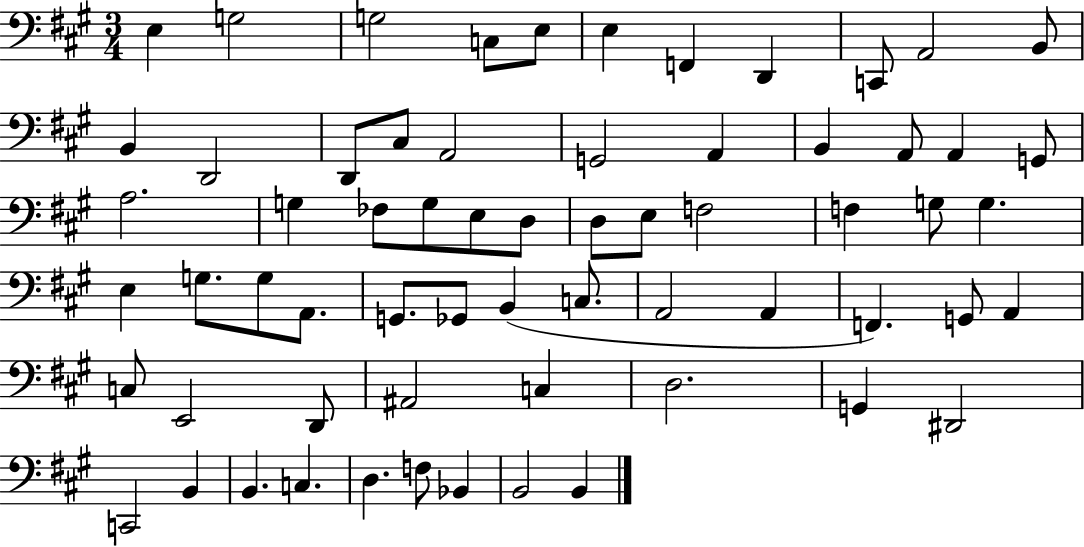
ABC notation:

X:1
T:
M:3/4
L:1/8
K:A clef=bass
E,2 =G,4 | =G,4 =C, E, | E,2 =F,,2 D,,2 | =C,, A,,4 B,, |
B,,2 D,,4 | D,, C, A,,4 | =G,,4 A,,2 | B,,2 A,, A,,2 =G,, |
A,6 | =G,2 _F, =G, E, D, | D, E, =F,4 | =F,2 =G, =G,3 |
E,2 =G,3/2 =G, A,,3/2 | =G,,3/2 _G,, (B,,2 =C,3/2 | A,,4 A,,2 | =F,,3) =G,, A,,2 |
=C, E,,4 D,, | ^A,,4 =C,2 | D,6 | =G,,2 ^D,,4 |
=C,,4 B,,2 | B,,3 =C,3 | D,3 =F, _B,,2 | B,,4 B,,2 |]